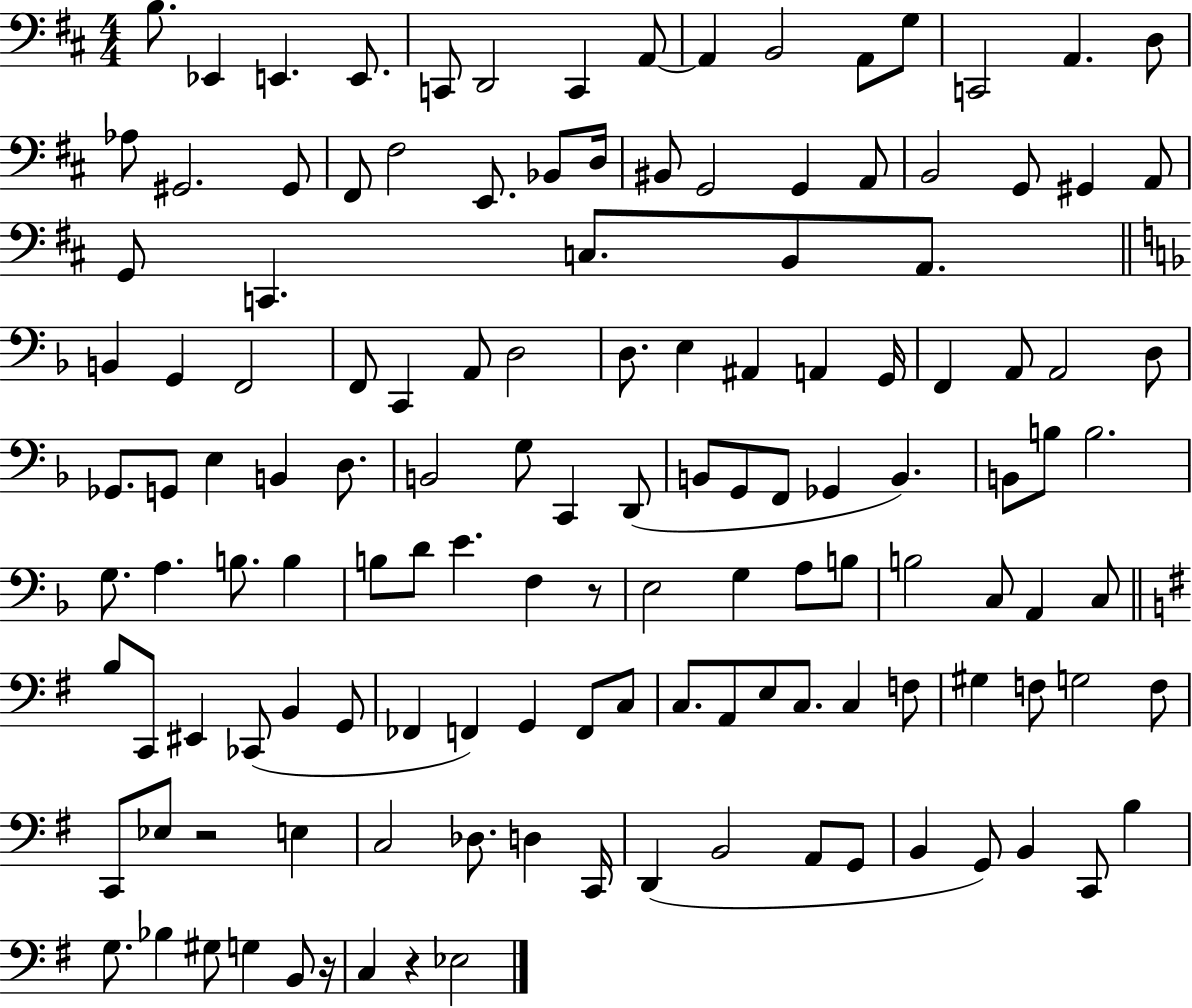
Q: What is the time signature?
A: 4/4